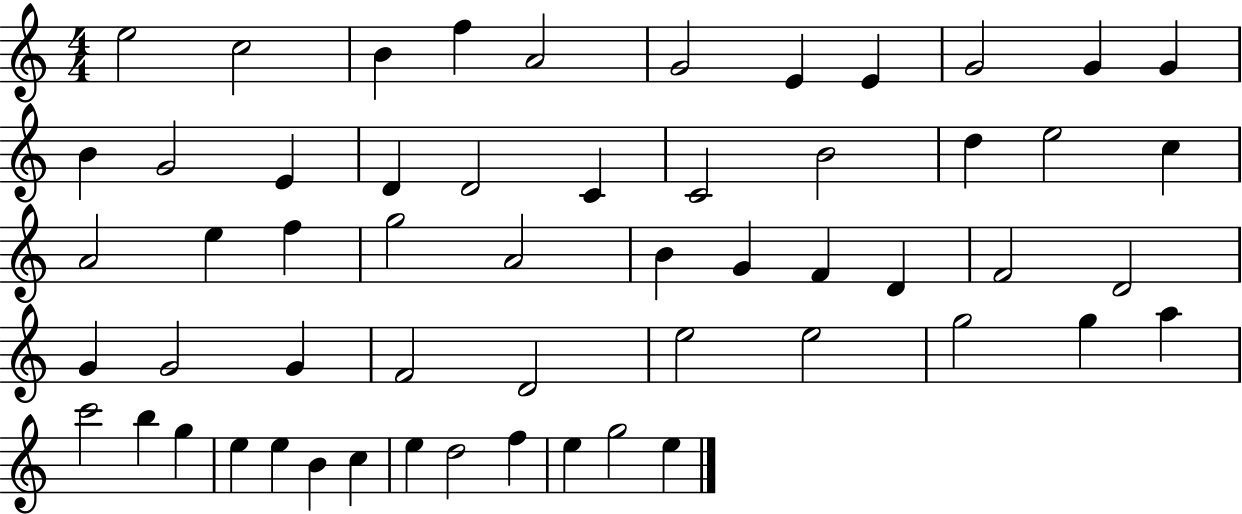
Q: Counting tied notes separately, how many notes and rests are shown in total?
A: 56